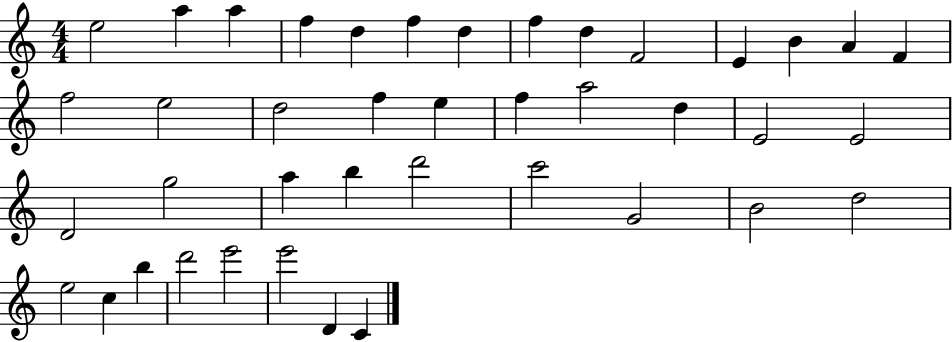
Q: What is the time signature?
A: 4/4